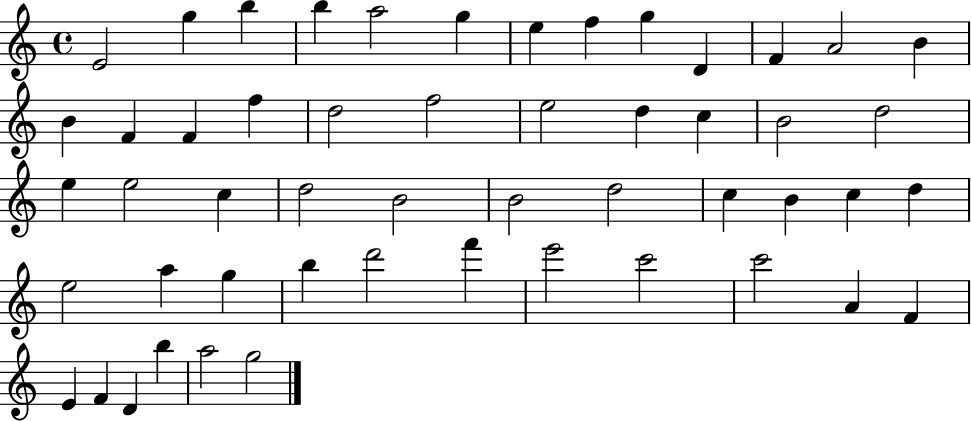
E4/h G5/q B5/q B5/q A5/h G5/q E5/q F5/q G5/q D4/q F4/q A4/h B4/q B4/q F4/q F4/q F5/q D5/h F5/h E5/h D5/q C5/q B4/h D5/h E5/q E5/h C5/q D5/h B4/h B4/h D5/h C5/q B4/q C5/q D5/q E5/h A5/q G5/q B5/q D6/h F6/q E6/h C6/h C6/h A4/q F4/q E4/q F4/q D4/q B5/q A5/h G5/h